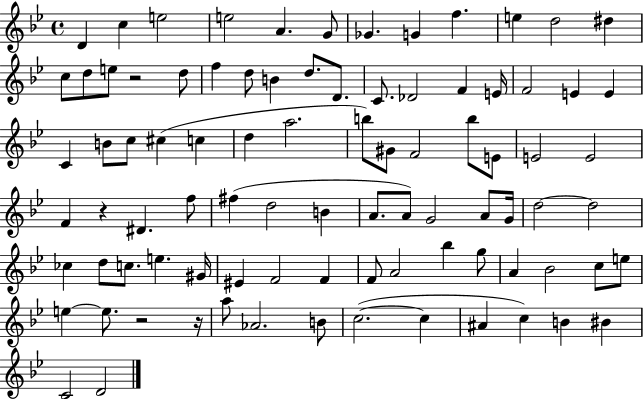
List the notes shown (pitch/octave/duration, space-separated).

D4/q C5/q E5/h E5/h A4/q. G4/e Gb4/q. G4/q F5/q. E5/q D5/h D#5/q C5/e D5/e E5/e R/h D5/e F5/q D5/e B4/q D5/e. D4/e. C4/e. Db4/h F4/q E4/s F4/h E4/q E4/q C4/q B4/e C5/e C#5/q C5/q D5/q A5/h. B5/e G#4/e F4/h B5/e E4/e E4/h E4/h F4/q R/q D#4/q. F5/e F#5/q D5/h B4/q A4/e. A4/e G4/h A4/e G4/s D5/h D5/h Cb5/q D5/e C5/e. E5/q. G#4/s E#4/q F4/h F4/q F4/e A4/h Bb5/q G5/e A4/q Bb4/h C5/e E5/e E5/q E5/e. R/h R/s A5/e Ab4/h. B4/e C5/h. C5/q A#4/q C5/q B4/q B#4/q C4/h D4/h